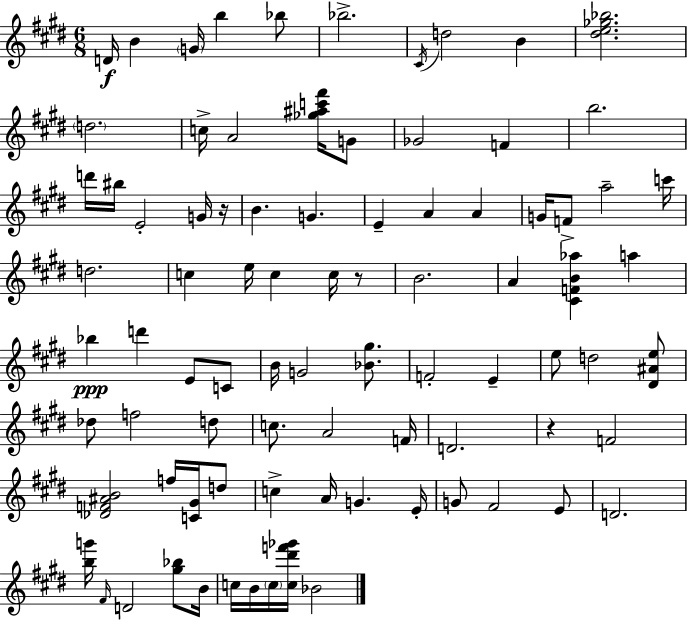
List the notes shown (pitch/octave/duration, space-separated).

D4/s B4/q G4/s B5/q Bb5/e Bb5/h. {C#4/s} D5/h B4/q [D#5,E5,Gb5,Bb5]/h. D5/h. C5/s A4/h [Gb5,A#5,C6,F#6]/s G4/e Gb4/h F4/q B5/h. D6/s B#5/s E4/h G4/s R/s B4/q. G4/q. E4/q A4/q A4/q G4/s F4/e A5/h C6/s D5/h. C5/q E5/s C5/q C5/s R/e B4/h. A4/q [C#4,F4,B4,Ab5]/q A5/q Bb5/q D6/q E4/e C4/e B4/s G4/h [Bb4,G#5]/e. F4/h E4/q E5/e D5/h [D#4,A#4,E5]/e Db5/e F5/h D5/e C5/e. A4/h F4/s D4/h. R/q F4/h [Db4,F4,A#4,B4]/h F5/s [C4,G#4]/s D5/e C5/q A4/s G4/q. E4/s G4/e F#4/h E4/e D4/h. [B5,G6]/s {F#4/s} D4/h [G#5,Bb5]/e B4/s C5/s B4/s C5/s [C5,D#6,F6,Gb6]/s Bb4/h